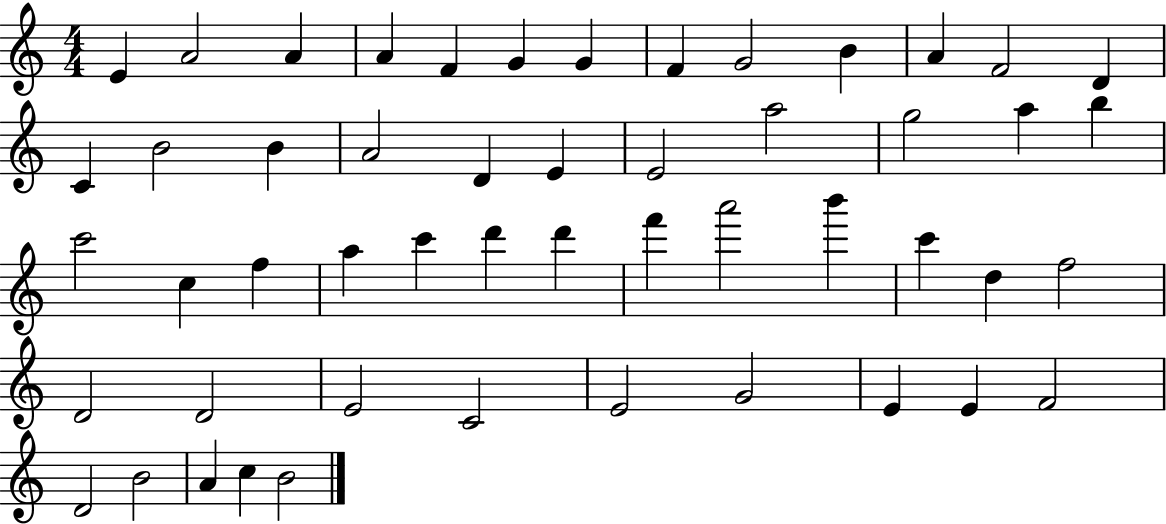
X:1
T:
M:4/4
L:1/8
K:C
E2 A4 A2 | A2 F2 G2 G2 | F2 G4 B2 | A2 F4 D2 |
C2 B4 B2 | A4 D2 E2 | E4 a4 | g4 a2 b2 |
c'4 c2 f2 | a2 c'2 d'2 d'2 | f'2 a'4 b'2 | c'2 d2 f4 |
D4 D4 | E4 C4 | E4 G4 | E2 E2 F4 |
D4 B4 | A2 c2 B4 |]